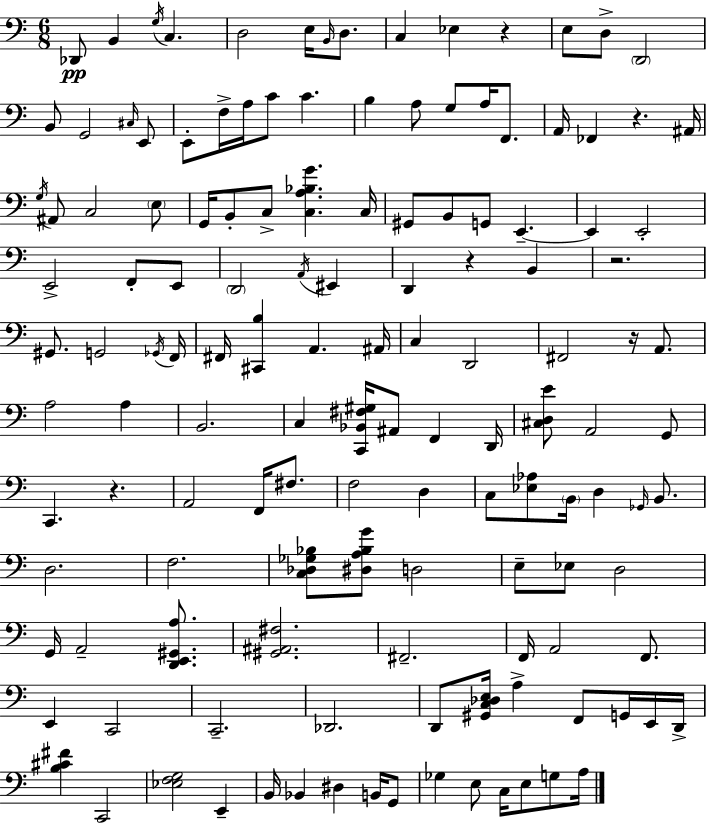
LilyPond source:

{
  \clef bass
  \numericTimeSignature
  \time 6/8
  \key c \major
  des,8\pp b,4 \acciaccatura { g16 } c4. | d2 e16 \grace { b,16 } d8. | c4 ees4 r4 | e8 d8-> \parenthesize d,2 | \break b,8 g,2 \grace { cis16 } e,8 | e,8-. f16-> a16 c'8 c'4. | b4 a8 g8 a16 f,8. | a,16 fes,4 r4. ais,16 | \break \acciaccatura { g16 } ais,8 c2 \parenthesize e8 | g,16 b,8-. c8-> <c a bes g'>4. c16 | gis,8 b,8 g,8 e,4.--~ | e,4 e,2-. | \break e,2-> f,8-. e,8 | \parenthesize d,2 \acciaccatura { a,16 } eis,4 | d,4 r4 b,4 | r2. | \break gis,8. g,2 \acciaccatura { ges,16 } f,16 | fis,16 <cis, b>4 a,4. ais,16 | c4 d,2 | fis,2 r16 a,8. | \break a2 a4 | b,2. | c4 <c, bes, fis gis>16 ais,8 f,4 d,16 | <cis d e'>8 a,2 g,8 | \break c,4. r4. | a,2 f,16 fis8. | f2 d4 | c8 <ees aes>8 \parenthesize b,16 d4 \grace { ges,16 } b,8. | \break d2. | f2. | <c des ges bes>8 <dis a bes g'>8 d2 | e8-- ees8 d2 | \break g,16 a,2-- <d, e, gis, a>8. | <gis, ais, fis>2. | fis,2.-- | f,16 a,2 f,8. | \break e,4 c,2 | c,2.-- | des,2. | d,8 <gis, c des e>16 a4-> f,8 g,16 e,16 d,16-> | \break <b cis' fis'>4 c,2 | <ees f g>2 e,4-- | b,16 bes,4 dis4 b,16 g,8 | ges4 e8 c16 e8 g8 a16 | \break \bar "|."
}